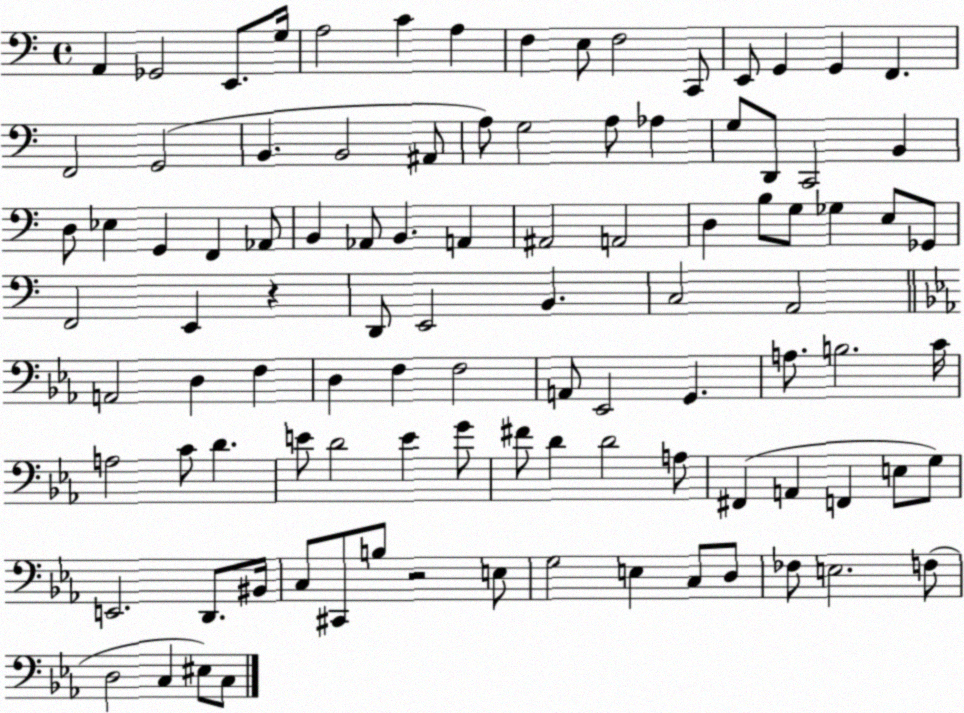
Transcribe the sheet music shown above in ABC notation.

X:1
T:
M:C
L:1/8
K:C clef=bass
A,,2 _G,,4 E,,3/2 =G,/2 | A,4 C2 A,2 | F,2 E, F,4 C,, | E,, G,,2 G,,2 F,,3 |
F,,4 (G,,4 | B,,3 B,,4 ^A,, | A,) G,4 A, _A,2 | G, D,, C,,4 B,,2 |
D, _E,2 G,,2 F,,2 _A,, | B,,2 _A,, B,,3 =A,,2 | ^A,,4 =A,,4 | D,2 B, G, _G,2 E, _G,, |
F,,4 E,,2 z2 | D,, E,,4 B,,3 | C,4 A,,4 ||
K:Eb clef=bass
=A,,4 D,2 F,2 | D,2 F,2 F,4 | =A,, E,,4 G,,3 | =A,3/2 =B,6 C/2 |
=A,4 C D3 | =E D4 =E2 G | ^F D2 D4 =A, | (^F,,2 =A,,2 =F,,2 =E, G,) |
=E,,6 D,,3/2 ^B,,/2 | C, ^C,, =B, z4 =E, | G,4 =E,2 C, D, | _F, =E,6 (=F, |
D,4 C,2 ^E,) C, |]